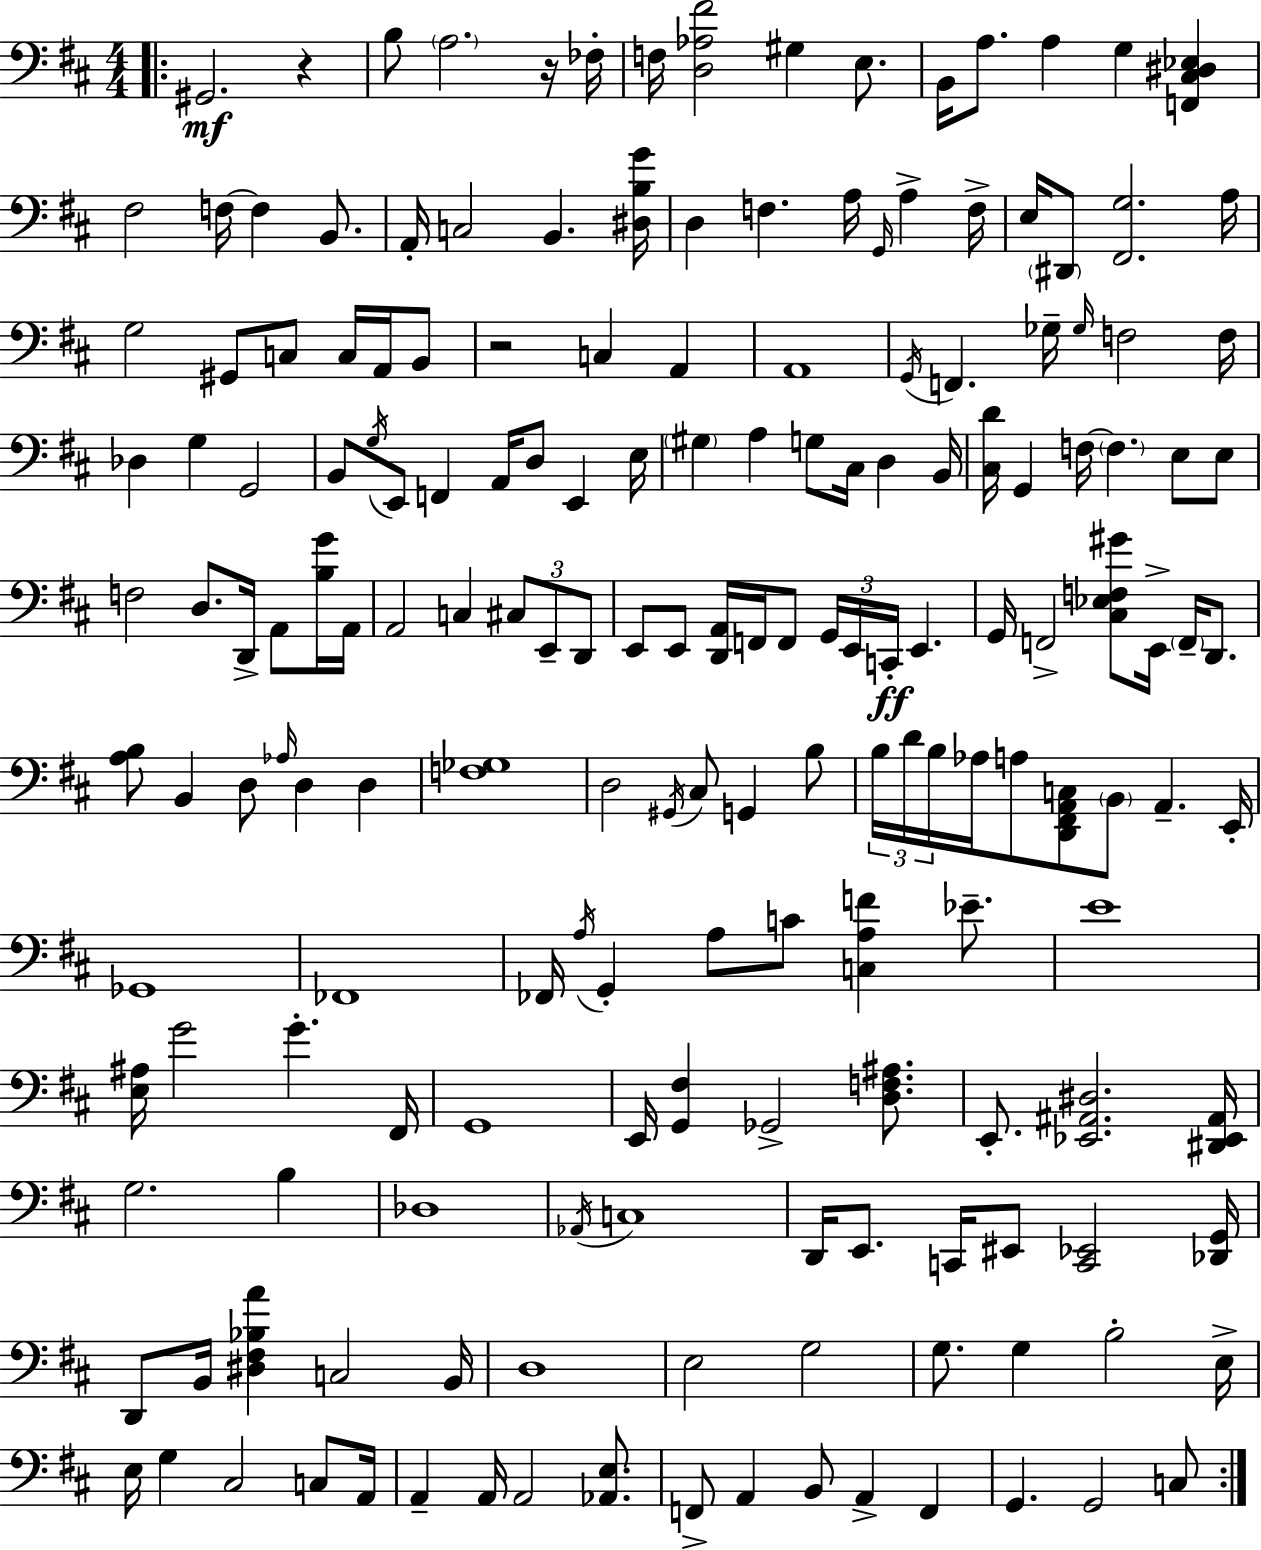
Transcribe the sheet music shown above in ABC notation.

X:1
T:
M:4/4
L:1/8
K:D clef=bass
|: !mf!^G,,6 z2 | B, A,6 z/2 ._F,/2 | =F,/2 [D,_A,^F]4 ^G,2 E,3/2 | B,,/2 A,3/2 A,2 G,2 [=F,,C,^D,_E,]2 |
F,4 =F,/2- =F,2 B,,3/2 | .A,,/2 =C,4 B,,3 [^D,B,G]/2 | D,2 =F,3 A,/2 {G,,/2} !accent!A,2 !accent!=F,/2 | E,/2 ^D,, [F,,G,]6 A,/2 |
G,4 ^G,, =C, =C,/2 A,,/2 B,, | z4 =C,2 A,,2 | A,,8 | {/G,,/2} =F,,3 !tenuto!_G,/2 {_G,/2} =F,4 =F,/2 |
_D,2 G,2 G,,4 | B,, {/G,/2} E,, =F,,2 A,,/2 D, E,,2 E,/2 | ^G,2 A,2 =G, C,/2 D,2 B,,/2 | [C,D]/2 G,,2 =F,/2- =F,3 E, E, |
=F,4 D,3/2 !accent!D,,/2 A,, [B,G]/2 A,,/2 | A,,4 =C,2 (3^C, !tenuto!E,, D,, | E,, E,, [D,,A,,]/2 =F,,/2 =F,, (3G,,/2 E,,/2 !ff!.=C,,/2 E,,3 | G,,/2 !accent!=F,,4 [C,_E,=F,^G] !accent!=E,,/2 !tenuto!=F,,/2 D,,3/2 |
[A,B,] B,,2 D, {_A,/2} D,2 D,2 | [=F,_G,]8 | D,4 {/^G,,/2} C, =G,,2 B, | (3B,/2 D/2 B,/2 _A,/2 =A, [D,,F,,=A,,=C,] B,, !tenuto!=A,,3 .E,,/2 |
_G,,8 | _F,,8 | _F,,/2 {/A,/2} .G,,2 A, =C [=C,A,=F]2 !tenuto!_E3/2 | E8 |
[E,^A,]/2 G4 .G3 F,,/2 | G,,8 | E,,/2 [G,,F,]2 !accent!_G,,4 [D,=F,^A,]3/2 | .E,,3/2 [_E,,^A,,^D,]6 [^D,,_E,,^A,,]/2 |
G,6 B,2 | _D,8 | {/_A,,/2} =C,8 | D,,/2 E,,3/2 =C,,/2 ^E,, [=C,,_E,,]4 [_D,,G,,]/2 |
D,, B,,/2 [^D,F,_B,A]2 =C,4 =B,,/2 | D,8 | E,4 G,4 | G,3/2 G,2 .B,4 !accent!E,/2 |
E,/2 G,2 C,4 =C, A,,/2 | !tenuto!A,,2 A,,/2 A,,4 [_A,,E,]3/2 | !accent!=F,, A,,2 B,, !accent!A,,2 =F,,2 | G,,3 G,,4 =C, :|